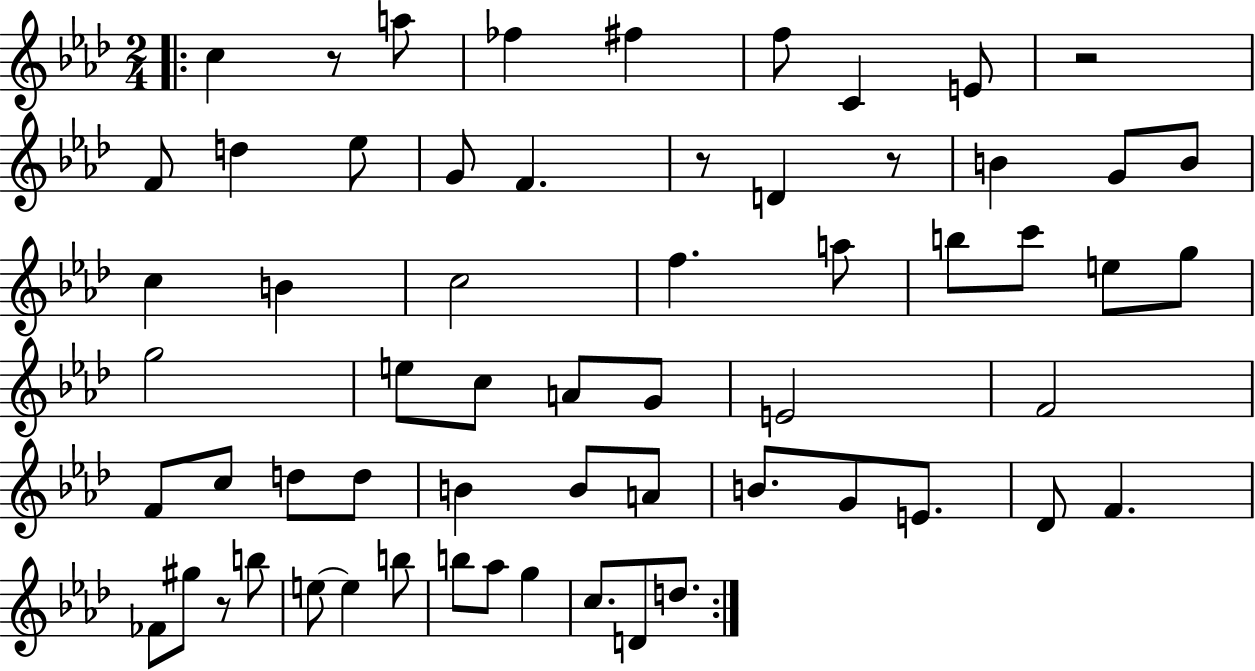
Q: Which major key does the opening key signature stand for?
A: Ab major